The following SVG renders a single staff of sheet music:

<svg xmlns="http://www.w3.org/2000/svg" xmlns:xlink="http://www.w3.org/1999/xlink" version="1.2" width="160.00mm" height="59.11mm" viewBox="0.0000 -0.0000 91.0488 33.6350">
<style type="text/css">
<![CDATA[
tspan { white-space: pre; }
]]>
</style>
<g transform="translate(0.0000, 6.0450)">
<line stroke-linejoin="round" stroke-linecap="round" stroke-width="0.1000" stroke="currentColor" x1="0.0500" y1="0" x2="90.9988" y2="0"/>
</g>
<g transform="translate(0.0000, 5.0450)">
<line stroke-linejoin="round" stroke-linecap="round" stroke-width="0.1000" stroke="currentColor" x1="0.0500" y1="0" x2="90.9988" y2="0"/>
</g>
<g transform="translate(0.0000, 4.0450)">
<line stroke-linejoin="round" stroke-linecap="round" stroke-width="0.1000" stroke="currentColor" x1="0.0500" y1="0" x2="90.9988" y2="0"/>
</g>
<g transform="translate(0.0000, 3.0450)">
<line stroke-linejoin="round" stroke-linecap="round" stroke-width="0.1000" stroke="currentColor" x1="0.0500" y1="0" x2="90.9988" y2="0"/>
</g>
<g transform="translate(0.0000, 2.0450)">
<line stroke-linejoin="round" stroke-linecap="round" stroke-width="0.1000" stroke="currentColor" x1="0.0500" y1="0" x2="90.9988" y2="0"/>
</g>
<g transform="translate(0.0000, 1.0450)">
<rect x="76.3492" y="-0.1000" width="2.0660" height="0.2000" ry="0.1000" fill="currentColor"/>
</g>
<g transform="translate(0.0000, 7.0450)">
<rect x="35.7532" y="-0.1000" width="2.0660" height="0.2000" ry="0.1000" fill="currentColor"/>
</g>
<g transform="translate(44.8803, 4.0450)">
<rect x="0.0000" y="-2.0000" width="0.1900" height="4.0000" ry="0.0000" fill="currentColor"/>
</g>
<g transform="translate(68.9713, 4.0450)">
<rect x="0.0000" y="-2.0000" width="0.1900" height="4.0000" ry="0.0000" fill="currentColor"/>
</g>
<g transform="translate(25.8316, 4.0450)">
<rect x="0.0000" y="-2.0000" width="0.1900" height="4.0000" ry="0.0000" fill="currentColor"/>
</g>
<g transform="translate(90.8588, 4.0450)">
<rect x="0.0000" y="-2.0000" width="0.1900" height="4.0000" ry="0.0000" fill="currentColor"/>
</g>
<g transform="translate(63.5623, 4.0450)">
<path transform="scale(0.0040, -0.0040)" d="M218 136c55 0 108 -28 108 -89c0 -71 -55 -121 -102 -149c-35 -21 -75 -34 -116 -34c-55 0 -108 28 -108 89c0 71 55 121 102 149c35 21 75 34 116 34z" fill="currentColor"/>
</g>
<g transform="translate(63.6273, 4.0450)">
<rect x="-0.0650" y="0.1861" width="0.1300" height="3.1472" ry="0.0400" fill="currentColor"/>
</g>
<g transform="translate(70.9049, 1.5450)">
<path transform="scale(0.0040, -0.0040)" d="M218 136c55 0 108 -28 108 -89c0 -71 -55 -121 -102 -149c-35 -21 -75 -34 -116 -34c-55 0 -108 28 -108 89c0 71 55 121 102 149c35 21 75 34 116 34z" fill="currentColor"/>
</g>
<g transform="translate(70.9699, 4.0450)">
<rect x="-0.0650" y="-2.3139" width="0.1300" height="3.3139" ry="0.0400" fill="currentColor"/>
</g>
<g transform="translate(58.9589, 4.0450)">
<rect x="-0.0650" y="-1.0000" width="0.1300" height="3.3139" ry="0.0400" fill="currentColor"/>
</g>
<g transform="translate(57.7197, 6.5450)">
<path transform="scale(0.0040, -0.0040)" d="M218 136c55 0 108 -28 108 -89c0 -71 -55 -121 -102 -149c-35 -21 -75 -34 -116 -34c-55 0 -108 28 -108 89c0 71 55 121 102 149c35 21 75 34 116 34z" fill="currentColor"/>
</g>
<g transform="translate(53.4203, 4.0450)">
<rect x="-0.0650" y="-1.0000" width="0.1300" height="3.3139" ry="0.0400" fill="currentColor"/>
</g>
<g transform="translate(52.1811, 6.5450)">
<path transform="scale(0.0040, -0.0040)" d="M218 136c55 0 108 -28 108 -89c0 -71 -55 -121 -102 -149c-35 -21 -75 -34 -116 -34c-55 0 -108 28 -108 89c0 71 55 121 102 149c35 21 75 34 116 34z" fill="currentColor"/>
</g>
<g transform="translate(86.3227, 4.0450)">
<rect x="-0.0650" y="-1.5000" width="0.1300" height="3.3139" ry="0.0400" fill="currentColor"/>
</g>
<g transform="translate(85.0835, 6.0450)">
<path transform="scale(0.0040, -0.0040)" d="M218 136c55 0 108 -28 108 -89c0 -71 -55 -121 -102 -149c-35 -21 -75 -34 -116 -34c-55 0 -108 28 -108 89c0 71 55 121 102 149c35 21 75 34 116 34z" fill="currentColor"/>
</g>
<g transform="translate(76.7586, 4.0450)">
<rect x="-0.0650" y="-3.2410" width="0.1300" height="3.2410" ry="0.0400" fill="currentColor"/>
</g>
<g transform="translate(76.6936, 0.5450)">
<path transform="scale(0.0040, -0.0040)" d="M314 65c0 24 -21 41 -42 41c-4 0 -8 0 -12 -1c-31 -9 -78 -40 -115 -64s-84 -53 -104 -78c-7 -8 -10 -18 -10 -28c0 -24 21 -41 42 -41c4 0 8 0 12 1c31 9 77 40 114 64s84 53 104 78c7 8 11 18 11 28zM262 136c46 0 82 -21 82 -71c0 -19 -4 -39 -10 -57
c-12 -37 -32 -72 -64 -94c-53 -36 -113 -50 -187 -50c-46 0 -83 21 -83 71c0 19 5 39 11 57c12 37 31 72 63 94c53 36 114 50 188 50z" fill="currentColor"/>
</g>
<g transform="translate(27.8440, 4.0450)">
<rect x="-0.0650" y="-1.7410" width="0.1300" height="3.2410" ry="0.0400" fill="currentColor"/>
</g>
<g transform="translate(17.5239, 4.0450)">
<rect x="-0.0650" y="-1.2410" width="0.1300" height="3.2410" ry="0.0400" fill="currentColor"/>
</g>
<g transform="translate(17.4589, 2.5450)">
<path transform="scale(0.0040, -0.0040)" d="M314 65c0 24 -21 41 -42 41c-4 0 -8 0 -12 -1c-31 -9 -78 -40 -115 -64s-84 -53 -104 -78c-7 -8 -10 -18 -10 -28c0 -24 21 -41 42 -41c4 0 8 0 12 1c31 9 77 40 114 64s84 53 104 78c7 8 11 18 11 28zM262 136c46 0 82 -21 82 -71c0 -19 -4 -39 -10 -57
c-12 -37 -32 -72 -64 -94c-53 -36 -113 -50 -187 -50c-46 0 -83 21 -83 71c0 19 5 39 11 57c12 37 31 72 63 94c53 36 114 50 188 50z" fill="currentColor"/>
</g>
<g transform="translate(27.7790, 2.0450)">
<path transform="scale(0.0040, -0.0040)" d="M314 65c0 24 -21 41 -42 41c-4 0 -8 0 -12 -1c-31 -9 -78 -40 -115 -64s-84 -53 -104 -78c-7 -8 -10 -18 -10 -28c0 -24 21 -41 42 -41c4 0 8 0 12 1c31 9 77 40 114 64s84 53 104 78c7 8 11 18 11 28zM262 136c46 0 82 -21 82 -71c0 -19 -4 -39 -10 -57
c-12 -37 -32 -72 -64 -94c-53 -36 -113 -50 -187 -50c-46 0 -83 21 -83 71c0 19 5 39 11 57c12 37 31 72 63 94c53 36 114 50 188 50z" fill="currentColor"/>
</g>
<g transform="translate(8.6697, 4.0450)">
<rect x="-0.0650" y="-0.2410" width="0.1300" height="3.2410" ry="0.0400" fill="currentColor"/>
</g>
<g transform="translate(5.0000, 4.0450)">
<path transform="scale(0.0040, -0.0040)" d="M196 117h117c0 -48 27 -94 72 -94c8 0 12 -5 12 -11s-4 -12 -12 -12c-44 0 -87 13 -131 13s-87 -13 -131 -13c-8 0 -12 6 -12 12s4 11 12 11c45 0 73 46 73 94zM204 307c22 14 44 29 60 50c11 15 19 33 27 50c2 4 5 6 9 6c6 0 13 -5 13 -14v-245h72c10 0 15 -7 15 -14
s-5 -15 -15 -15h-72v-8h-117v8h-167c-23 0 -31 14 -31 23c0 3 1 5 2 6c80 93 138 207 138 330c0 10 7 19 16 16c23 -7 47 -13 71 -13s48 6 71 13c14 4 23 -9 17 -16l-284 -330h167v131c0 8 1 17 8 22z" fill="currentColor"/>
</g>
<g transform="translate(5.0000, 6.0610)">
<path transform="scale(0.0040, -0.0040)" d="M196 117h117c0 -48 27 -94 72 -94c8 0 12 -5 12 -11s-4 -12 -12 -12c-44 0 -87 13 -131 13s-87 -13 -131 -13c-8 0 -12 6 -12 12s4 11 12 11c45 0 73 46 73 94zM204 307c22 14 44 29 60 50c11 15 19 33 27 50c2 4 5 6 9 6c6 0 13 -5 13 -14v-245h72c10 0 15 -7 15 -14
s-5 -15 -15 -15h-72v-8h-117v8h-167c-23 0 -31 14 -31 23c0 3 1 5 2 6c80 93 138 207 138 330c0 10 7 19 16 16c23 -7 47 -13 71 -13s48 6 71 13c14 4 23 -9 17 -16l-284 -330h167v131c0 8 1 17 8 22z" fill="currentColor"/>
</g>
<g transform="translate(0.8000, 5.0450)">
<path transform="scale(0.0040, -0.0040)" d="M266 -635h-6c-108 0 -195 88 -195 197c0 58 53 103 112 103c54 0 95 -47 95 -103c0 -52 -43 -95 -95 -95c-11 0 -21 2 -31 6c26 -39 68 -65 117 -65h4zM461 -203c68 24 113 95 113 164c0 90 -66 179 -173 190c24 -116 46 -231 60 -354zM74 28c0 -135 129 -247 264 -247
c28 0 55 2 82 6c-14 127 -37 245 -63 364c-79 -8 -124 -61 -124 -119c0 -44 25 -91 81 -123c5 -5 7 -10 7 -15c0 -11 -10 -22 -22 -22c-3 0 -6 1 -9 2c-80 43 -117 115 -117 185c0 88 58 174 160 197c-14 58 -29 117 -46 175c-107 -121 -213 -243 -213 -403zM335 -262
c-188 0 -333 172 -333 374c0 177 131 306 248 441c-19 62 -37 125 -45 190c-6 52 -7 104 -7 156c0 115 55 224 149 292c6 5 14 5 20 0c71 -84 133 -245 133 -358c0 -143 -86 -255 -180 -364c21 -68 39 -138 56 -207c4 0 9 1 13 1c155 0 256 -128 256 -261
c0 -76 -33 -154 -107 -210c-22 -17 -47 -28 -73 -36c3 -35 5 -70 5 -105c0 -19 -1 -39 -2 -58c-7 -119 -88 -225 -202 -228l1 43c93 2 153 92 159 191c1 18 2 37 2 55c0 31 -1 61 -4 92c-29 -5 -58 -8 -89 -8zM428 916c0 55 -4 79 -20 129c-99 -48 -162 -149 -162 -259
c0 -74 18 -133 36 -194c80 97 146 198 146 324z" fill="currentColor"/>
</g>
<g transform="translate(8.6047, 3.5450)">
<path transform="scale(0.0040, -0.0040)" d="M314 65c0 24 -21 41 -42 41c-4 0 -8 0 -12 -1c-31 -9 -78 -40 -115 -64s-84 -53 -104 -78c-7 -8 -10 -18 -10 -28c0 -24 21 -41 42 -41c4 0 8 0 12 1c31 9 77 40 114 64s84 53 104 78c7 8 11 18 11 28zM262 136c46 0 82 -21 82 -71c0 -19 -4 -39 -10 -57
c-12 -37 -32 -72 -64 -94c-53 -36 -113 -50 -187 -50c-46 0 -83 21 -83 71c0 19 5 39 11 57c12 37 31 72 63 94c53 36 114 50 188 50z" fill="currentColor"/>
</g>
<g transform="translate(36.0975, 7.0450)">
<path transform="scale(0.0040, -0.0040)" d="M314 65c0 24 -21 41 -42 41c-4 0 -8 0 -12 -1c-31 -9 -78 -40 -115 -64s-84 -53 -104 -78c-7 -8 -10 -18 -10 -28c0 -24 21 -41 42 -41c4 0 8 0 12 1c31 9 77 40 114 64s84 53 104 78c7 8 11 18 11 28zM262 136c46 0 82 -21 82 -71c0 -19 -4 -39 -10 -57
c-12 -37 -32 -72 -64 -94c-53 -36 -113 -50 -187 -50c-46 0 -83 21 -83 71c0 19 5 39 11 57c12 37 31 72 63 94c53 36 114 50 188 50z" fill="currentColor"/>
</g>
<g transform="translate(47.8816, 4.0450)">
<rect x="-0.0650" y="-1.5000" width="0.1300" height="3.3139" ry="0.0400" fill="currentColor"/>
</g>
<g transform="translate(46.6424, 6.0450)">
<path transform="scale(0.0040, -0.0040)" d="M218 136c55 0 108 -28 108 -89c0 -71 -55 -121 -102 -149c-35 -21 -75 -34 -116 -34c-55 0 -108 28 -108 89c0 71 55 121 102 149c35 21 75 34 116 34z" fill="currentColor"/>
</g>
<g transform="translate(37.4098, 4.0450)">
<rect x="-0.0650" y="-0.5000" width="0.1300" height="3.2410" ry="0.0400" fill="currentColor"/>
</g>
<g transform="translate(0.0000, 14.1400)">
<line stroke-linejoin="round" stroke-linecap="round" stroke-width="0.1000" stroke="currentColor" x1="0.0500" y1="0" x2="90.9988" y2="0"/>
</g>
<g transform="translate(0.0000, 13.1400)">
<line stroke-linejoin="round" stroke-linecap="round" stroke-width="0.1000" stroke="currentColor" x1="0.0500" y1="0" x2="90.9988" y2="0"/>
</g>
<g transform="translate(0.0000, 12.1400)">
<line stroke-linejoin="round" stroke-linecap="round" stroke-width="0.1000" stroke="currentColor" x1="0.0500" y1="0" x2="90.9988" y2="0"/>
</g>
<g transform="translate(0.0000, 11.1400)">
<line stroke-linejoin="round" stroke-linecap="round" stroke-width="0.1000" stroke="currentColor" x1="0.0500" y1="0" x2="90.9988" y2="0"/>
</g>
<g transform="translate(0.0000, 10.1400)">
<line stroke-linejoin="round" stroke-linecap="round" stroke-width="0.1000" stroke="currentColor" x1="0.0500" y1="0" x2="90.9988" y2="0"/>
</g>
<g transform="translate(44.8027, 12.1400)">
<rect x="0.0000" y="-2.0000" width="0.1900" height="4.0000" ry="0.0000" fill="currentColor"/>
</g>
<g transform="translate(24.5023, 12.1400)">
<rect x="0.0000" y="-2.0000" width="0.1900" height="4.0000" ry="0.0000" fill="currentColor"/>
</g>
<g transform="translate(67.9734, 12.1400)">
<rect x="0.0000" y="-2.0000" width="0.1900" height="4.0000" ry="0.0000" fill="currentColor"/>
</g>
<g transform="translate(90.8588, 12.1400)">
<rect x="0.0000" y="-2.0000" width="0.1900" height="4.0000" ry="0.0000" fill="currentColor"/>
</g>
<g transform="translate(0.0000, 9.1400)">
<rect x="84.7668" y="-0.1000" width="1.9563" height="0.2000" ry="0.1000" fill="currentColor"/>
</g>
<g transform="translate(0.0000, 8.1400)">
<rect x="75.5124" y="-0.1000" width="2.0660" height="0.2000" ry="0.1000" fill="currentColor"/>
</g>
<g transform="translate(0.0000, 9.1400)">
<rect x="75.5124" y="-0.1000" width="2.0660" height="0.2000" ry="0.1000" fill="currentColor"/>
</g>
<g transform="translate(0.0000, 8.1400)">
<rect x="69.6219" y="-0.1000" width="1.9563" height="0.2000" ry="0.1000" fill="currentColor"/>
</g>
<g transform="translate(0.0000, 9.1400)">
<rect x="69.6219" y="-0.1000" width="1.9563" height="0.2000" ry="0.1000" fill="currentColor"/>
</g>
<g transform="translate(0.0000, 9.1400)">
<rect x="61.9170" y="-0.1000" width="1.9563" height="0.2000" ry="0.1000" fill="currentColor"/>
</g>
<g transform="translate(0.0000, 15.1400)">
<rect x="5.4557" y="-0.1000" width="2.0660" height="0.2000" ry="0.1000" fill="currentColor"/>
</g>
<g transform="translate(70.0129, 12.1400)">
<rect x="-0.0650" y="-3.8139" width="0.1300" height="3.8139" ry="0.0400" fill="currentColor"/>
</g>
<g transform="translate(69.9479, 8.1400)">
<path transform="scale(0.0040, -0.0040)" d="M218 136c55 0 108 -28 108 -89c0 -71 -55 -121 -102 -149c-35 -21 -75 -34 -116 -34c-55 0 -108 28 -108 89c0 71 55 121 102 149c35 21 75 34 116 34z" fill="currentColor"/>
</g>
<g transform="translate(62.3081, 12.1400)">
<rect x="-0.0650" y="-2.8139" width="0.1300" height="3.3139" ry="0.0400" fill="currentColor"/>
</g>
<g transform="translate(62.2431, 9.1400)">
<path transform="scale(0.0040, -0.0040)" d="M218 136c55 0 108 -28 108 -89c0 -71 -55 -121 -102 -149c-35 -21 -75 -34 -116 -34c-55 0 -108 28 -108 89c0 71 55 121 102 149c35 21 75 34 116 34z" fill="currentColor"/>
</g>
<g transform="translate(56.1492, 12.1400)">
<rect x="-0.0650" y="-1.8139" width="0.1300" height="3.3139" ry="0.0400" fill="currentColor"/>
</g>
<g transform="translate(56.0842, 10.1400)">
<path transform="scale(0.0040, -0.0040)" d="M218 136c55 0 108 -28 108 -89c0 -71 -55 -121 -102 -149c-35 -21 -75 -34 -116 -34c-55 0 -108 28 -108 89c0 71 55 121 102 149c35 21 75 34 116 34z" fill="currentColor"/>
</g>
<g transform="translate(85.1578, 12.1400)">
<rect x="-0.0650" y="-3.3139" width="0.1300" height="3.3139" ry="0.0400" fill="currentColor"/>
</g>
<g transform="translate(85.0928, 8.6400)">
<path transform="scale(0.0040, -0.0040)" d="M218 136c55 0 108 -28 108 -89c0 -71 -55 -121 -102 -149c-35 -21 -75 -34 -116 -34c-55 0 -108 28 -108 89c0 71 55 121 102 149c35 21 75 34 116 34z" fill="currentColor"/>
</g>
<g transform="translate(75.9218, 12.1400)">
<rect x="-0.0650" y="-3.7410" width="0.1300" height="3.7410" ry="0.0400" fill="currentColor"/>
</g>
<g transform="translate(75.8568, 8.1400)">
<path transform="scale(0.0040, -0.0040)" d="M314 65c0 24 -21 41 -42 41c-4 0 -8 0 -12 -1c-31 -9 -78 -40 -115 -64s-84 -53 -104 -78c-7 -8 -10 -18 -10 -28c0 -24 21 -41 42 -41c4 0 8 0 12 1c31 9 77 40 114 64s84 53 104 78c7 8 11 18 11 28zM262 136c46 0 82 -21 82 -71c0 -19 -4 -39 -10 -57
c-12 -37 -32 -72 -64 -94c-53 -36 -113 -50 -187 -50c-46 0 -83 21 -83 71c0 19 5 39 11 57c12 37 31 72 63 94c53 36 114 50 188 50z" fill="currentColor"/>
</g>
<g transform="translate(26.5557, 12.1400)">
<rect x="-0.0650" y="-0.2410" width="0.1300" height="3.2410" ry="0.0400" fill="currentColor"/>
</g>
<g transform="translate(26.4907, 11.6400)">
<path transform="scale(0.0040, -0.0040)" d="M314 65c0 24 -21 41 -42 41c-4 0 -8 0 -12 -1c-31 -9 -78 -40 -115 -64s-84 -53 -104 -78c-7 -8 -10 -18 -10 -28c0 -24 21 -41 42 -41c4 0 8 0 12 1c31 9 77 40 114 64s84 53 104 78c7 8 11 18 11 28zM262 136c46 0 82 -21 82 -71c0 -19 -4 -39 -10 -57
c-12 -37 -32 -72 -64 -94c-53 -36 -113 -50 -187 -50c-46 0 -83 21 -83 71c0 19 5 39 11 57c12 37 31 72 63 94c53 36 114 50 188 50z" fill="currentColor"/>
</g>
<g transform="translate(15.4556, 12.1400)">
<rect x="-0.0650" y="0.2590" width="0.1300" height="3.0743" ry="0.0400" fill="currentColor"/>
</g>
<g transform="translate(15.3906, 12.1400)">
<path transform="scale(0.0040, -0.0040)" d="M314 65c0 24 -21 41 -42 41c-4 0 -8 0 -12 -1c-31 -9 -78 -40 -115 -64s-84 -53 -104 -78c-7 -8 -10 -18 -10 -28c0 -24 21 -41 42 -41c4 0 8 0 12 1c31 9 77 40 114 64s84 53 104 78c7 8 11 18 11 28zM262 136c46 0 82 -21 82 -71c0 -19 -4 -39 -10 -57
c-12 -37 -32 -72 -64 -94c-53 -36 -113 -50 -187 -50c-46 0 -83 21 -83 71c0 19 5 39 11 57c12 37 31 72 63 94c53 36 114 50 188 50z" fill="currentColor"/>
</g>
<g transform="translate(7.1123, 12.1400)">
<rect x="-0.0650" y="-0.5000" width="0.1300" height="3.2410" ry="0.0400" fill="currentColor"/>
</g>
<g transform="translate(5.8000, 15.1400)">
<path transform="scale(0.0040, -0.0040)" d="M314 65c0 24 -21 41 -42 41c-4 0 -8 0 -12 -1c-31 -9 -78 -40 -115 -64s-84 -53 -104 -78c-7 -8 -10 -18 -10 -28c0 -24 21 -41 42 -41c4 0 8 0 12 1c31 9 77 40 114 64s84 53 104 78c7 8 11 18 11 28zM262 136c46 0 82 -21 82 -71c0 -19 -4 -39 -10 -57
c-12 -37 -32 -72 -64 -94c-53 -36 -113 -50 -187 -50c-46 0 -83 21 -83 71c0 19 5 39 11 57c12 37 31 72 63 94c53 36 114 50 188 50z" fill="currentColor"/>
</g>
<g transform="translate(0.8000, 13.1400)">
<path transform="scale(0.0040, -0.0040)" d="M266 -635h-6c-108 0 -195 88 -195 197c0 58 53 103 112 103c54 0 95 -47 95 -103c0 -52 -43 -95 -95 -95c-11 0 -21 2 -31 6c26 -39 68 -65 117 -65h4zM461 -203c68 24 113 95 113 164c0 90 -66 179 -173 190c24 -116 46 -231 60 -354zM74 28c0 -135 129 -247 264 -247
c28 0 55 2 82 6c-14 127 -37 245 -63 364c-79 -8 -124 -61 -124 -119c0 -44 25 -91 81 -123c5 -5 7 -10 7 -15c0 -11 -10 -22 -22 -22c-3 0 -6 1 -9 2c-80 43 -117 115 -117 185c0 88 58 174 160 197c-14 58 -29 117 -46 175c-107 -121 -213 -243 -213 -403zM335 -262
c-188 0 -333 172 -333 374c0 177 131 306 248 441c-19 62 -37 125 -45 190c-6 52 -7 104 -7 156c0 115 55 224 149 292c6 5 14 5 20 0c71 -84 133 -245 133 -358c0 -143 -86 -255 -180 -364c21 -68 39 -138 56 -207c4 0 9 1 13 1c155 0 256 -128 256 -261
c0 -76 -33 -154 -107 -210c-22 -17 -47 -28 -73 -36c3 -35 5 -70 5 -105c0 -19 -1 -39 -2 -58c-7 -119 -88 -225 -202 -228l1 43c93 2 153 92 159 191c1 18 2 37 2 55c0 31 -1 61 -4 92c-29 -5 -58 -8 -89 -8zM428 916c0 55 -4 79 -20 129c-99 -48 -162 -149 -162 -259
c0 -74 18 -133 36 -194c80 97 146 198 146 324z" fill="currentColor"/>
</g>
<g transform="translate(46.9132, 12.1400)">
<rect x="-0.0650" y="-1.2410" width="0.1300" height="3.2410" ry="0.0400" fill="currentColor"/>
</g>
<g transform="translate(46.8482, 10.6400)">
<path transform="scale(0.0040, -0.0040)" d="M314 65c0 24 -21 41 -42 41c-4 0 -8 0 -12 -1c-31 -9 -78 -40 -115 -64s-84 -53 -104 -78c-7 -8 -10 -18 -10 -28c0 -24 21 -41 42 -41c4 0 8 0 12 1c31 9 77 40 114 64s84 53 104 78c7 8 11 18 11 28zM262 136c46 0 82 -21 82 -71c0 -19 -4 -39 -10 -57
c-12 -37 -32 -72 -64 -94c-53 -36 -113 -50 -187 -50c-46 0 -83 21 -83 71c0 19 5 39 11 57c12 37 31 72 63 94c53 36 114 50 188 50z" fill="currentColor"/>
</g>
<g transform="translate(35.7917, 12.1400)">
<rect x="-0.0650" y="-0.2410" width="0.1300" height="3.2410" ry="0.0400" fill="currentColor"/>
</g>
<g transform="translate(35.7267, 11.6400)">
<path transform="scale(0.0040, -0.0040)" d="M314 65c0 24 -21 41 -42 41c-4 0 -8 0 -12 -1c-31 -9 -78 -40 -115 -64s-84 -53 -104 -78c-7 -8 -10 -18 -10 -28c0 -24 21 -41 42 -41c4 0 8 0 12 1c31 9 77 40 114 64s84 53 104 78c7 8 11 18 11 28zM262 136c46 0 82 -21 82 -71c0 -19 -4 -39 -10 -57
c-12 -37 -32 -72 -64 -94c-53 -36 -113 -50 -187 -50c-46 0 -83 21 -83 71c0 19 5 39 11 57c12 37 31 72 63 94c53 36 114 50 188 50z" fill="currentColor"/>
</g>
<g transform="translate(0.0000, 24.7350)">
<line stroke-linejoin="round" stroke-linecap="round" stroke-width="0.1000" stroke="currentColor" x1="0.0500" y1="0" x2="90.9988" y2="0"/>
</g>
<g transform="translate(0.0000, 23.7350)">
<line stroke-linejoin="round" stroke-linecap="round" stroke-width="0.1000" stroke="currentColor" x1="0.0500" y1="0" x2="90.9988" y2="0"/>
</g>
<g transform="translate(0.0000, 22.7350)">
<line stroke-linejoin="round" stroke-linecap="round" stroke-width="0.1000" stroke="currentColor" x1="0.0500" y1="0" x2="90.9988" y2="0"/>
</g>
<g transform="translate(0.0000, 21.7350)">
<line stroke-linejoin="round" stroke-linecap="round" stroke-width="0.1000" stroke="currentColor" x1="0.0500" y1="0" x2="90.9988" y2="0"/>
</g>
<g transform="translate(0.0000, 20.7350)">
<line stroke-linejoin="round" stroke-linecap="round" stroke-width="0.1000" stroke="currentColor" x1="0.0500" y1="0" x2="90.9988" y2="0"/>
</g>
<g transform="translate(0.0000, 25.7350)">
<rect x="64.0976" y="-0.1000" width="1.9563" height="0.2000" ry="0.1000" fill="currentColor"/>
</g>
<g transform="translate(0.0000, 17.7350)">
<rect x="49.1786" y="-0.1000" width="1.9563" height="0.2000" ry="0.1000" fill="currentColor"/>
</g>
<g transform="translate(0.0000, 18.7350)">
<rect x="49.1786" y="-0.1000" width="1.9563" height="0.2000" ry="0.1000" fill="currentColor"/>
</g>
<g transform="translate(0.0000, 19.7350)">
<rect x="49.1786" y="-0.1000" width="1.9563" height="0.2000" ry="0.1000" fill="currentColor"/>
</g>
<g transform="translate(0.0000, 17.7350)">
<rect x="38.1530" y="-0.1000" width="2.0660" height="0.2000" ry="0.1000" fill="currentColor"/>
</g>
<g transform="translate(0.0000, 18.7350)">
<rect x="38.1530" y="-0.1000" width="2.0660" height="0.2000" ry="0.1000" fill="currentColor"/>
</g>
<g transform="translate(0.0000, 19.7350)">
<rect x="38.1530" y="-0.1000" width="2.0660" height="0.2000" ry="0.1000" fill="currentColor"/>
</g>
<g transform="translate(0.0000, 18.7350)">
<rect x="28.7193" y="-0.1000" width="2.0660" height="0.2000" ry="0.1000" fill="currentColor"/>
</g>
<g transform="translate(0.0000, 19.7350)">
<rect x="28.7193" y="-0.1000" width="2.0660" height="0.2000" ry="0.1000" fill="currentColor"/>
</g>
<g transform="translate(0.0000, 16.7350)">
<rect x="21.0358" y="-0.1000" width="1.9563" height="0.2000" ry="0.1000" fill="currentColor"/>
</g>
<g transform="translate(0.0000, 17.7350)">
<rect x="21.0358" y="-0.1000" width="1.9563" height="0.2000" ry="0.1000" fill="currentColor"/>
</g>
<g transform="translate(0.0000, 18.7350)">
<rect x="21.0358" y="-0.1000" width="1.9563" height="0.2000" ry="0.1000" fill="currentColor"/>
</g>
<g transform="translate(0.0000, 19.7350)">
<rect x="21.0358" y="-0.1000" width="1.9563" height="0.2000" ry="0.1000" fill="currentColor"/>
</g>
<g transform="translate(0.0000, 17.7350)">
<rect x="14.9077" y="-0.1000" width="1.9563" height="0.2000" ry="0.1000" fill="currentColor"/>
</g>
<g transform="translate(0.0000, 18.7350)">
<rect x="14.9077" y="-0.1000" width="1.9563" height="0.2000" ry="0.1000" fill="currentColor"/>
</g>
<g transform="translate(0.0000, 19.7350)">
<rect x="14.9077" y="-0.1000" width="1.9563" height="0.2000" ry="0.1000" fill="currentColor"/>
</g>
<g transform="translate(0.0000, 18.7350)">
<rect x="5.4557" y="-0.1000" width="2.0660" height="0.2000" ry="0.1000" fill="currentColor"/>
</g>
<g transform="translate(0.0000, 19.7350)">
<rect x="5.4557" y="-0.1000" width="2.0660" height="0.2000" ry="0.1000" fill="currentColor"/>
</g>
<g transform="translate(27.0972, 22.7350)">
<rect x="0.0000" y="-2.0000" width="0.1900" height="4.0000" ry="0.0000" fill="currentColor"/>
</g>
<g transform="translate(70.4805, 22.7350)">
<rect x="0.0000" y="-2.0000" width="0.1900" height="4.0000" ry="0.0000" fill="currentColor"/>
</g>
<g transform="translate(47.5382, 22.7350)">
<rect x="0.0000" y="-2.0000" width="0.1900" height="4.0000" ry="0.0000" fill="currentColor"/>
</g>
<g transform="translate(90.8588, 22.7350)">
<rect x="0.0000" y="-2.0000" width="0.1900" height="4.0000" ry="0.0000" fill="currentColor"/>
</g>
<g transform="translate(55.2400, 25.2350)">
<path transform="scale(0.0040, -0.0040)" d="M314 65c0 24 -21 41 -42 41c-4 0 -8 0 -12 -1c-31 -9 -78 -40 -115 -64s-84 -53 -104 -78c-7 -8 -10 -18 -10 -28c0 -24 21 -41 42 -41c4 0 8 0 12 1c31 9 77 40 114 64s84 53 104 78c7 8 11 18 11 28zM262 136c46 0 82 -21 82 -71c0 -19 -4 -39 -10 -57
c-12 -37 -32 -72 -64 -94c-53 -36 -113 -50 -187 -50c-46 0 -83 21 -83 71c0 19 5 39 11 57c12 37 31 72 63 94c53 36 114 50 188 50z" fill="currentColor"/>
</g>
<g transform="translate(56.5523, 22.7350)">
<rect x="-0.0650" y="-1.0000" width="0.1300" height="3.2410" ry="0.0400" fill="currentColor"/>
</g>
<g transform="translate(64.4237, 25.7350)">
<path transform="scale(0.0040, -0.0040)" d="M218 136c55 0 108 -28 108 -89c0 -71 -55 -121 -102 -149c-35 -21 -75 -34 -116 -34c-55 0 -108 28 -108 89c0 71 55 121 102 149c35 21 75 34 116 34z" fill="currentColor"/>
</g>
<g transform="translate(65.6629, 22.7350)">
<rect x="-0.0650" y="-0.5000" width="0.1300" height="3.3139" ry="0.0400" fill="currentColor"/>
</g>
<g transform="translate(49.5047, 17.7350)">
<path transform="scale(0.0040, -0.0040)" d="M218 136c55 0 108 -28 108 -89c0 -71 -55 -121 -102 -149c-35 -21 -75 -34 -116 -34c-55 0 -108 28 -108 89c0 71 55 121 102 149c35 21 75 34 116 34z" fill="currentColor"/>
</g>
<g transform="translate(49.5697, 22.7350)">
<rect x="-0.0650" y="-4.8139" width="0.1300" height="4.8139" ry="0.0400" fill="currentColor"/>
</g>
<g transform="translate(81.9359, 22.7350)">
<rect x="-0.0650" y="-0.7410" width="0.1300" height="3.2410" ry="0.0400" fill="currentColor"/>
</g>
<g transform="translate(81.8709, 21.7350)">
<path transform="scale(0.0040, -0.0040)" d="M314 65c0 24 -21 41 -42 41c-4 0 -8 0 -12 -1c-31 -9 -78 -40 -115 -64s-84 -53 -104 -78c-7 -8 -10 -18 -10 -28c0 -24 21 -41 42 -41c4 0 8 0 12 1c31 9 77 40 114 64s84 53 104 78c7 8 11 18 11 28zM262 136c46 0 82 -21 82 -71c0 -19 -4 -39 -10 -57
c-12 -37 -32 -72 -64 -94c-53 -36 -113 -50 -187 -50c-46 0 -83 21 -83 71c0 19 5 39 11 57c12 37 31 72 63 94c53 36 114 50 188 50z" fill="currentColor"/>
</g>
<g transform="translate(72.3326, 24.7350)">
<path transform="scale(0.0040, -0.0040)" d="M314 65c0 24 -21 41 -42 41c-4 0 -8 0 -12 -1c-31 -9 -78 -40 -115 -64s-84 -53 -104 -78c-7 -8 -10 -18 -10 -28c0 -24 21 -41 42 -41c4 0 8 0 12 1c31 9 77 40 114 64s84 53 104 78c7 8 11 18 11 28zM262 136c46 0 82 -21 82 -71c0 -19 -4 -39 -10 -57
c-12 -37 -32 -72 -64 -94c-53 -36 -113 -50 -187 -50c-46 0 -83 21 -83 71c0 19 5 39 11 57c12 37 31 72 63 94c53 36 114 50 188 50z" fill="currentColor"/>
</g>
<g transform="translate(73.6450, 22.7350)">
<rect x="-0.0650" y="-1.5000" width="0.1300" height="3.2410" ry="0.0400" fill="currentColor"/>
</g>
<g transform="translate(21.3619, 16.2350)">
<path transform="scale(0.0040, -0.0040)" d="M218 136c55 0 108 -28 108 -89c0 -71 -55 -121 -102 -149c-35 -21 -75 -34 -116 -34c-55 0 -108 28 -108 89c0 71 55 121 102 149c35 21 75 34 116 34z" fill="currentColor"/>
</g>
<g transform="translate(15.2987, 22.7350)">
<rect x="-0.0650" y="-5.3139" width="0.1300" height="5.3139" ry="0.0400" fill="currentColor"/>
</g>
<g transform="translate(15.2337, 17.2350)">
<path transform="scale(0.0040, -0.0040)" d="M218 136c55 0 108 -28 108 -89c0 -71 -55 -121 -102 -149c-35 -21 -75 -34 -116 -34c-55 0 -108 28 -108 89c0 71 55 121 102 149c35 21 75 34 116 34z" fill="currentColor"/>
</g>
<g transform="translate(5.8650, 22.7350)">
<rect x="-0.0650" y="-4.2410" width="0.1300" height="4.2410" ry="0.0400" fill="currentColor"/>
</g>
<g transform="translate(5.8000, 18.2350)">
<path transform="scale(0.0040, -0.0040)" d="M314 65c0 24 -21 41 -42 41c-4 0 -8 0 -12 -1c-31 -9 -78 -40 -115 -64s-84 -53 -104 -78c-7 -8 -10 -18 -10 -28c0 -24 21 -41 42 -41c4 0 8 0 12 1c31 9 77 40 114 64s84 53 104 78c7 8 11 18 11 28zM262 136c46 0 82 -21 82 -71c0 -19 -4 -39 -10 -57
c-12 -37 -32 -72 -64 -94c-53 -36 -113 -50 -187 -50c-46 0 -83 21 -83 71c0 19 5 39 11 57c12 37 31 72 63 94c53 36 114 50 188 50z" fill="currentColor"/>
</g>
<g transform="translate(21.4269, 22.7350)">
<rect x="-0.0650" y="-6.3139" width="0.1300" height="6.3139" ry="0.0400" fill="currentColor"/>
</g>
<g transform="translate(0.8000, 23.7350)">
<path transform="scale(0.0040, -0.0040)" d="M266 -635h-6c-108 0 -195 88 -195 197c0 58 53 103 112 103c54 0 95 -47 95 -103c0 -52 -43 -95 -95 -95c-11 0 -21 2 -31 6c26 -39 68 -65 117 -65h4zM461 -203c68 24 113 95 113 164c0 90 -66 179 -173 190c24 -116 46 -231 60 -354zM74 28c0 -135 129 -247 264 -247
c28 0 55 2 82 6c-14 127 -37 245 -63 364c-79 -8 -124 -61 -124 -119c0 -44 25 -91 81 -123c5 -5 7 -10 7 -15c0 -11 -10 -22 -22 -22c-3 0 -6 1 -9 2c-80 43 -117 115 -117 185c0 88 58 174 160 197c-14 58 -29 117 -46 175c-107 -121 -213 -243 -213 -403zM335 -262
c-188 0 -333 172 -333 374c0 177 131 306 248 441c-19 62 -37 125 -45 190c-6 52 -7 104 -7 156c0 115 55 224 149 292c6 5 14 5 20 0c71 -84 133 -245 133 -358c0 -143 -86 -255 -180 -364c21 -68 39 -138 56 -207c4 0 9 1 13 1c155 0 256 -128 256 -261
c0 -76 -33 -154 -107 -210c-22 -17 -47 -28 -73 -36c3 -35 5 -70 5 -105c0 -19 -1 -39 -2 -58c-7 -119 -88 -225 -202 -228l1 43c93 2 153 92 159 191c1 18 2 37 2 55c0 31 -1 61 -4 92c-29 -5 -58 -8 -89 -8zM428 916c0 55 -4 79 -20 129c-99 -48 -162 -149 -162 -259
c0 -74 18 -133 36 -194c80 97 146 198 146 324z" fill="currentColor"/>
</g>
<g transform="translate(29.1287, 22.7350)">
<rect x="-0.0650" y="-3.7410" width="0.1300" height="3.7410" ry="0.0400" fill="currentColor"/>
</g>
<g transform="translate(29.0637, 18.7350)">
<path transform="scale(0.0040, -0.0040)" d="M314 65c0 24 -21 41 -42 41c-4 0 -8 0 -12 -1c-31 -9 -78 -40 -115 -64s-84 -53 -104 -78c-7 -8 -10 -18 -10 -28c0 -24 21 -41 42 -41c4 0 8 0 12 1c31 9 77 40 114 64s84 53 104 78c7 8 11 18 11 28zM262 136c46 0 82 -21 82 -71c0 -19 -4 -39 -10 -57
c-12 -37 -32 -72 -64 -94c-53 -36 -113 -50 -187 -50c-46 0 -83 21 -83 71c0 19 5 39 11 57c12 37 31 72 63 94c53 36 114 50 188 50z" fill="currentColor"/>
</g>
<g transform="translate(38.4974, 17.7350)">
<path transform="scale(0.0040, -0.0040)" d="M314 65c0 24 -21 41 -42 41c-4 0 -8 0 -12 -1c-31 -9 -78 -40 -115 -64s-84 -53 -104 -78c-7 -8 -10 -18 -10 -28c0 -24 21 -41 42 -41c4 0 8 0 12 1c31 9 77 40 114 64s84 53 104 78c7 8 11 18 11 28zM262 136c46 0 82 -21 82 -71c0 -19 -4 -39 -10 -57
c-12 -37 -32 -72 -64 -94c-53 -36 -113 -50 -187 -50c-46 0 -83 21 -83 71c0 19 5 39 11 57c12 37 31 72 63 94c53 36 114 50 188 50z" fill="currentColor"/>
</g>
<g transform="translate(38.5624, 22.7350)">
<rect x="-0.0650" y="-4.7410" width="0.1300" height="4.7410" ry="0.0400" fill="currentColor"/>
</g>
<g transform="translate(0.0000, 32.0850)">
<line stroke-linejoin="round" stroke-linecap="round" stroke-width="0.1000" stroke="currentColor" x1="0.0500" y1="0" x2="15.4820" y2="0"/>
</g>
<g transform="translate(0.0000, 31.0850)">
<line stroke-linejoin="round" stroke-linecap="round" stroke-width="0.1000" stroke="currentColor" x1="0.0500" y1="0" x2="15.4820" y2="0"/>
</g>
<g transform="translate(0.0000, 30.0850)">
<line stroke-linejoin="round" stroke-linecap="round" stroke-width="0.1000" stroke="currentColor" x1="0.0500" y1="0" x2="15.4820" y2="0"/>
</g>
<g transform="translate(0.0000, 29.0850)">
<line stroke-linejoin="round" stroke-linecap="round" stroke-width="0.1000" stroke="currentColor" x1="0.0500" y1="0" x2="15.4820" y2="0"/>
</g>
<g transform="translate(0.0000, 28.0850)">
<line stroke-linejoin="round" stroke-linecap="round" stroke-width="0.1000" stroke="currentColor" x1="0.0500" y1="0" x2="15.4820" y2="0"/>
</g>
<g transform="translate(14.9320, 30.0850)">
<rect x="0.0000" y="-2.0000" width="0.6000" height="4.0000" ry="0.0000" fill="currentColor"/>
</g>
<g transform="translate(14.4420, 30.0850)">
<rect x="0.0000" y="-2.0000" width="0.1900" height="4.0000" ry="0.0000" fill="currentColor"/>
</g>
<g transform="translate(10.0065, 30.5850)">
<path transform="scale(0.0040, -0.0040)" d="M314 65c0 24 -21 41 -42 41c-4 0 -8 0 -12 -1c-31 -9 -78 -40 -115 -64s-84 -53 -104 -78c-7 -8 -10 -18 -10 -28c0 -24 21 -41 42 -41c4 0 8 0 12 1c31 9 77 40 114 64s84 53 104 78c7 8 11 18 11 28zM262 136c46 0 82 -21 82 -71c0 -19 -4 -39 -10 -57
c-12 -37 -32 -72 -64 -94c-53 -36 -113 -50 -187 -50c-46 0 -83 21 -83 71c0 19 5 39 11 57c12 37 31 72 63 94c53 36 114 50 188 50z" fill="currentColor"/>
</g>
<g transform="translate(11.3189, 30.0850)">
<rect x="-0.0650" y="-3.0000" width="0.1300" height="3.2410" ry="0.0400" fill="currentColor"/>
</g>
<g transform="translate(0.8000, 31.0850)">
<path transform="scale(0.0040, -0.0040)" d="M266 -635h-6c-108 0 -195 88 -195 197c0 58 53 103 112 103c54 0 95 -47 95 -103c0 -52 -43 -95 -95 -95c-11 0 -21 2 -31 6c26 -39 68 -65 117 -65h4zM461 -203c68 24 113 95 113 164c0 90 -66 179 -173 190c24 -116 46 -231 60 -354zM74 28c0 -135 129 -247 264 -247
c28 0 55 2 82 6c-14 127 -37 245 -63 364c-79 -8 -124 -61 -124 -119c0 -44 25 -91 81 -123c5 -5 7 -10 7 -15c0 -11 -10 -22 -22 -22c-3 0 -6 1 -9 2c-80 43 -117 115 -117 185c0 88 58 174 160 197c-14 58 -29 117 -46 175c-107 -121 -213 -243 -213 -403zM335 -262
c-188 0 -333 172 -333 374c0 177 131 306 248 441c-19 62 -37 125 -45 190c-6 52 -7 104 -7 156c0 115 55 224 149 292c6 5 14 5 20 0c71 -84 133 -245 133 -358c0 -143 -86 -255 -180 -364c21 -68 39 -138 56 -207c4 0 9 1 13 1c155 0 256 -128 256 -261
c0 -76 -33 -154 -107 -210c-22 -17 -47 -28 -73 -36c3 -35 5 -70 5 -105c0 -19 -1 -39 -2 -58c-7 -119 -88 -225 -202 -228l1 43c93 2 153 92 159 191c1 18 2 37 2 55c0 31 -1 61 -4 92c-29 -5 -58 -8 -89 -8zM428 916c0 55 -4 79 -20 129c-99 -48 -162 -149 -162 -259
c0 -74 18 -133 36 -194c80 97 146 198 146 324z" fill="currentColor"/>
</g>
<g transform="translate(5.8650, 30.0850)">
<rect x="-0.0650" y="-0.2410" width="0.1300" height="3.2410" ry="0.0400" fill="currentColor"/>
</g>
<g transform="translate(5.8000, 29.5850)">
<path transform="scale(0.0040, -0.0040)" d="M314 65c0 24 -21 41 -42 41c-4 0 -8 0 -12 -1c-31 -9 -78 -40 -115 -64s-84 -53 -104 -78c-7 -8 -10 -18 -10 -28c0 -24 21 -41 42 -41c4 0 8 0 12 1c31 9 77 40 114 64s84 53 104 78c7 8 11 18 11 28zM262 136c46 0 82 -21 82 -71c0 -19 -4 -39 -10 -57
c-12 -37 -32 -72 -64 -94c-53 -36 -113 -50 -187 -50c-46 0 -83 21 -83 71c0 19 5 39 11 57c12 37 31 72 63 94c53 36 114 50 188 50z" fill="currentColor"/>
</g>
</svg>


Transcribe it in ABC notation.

X:1
T:
M:4/4
L:1/8
K:C
c4 e4 | f4 C4 | E2 D2 D2 B2 | g2 b4 E2 |
C4 B4 | c4 c4 | e4 f2 a2 | c'2 c'4 b2 |
d'4 f'2 a'2 | c'4 e'4 | e'2 D4 C2 | E4 d4 |
c4 A4 |]